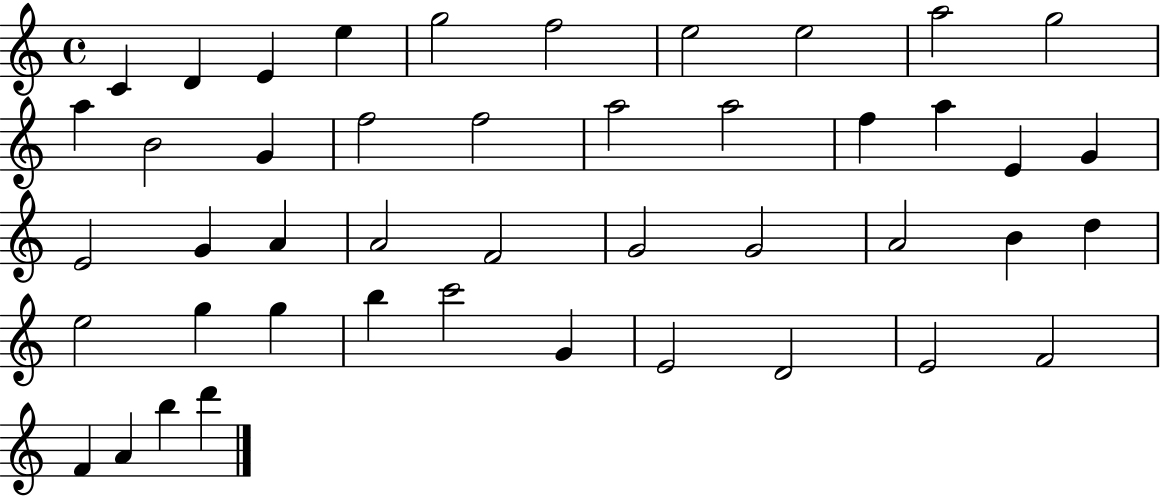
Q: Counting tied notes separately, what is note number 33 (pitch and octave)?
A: G5